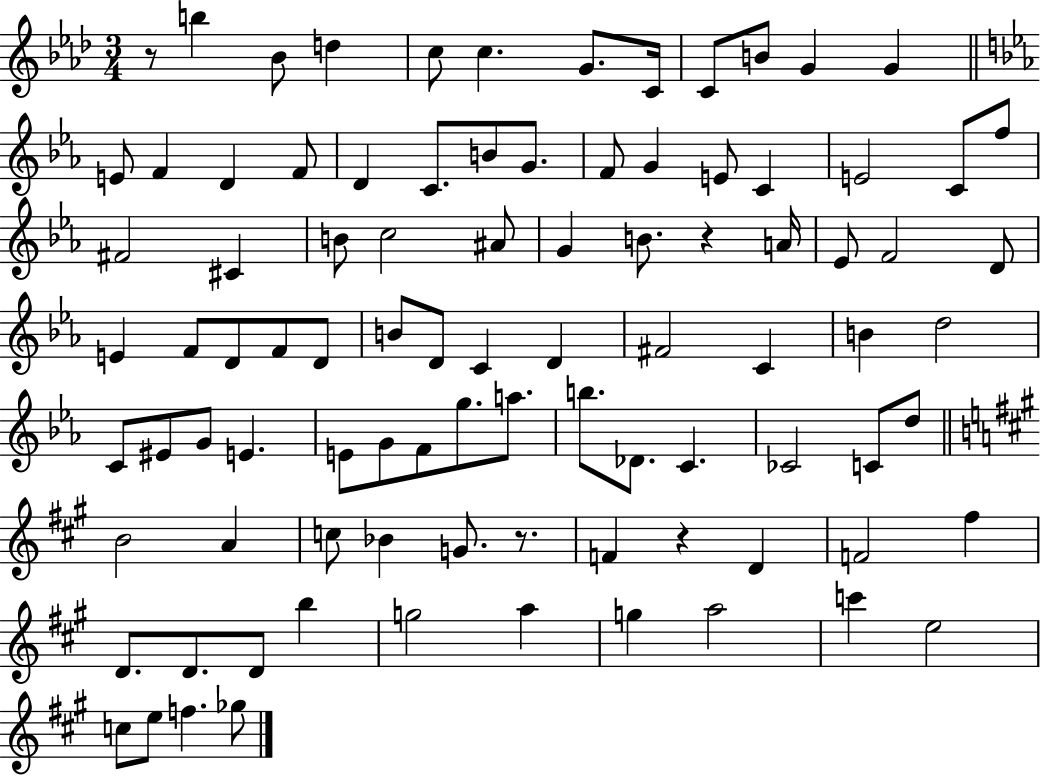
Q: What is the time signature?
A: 3/4